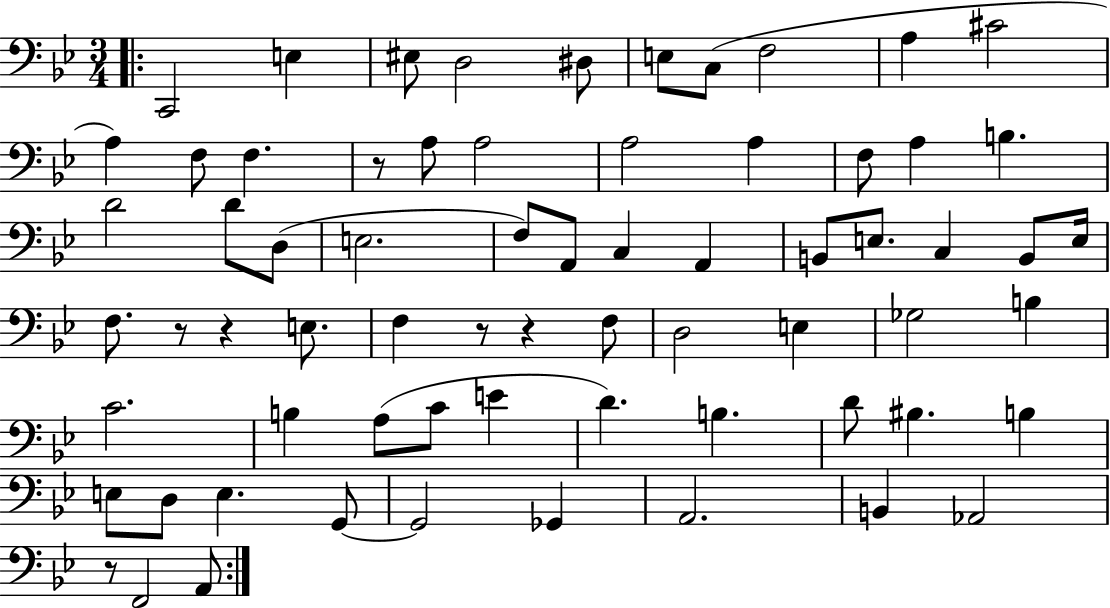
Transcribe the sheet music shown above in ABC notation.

X:1
T:
M:3/4
L:1/8
K:Bb clef=bass
|: C,,4 =E,2 | ^E, D,4 ^D, | =E, (C, F,4 | A,2 ^C4 |
A,2) F, F,3 | z A, A,4 | A,4 A,2 | F, A,2 =B,3 |
D4 D (D, | =E,6 | F,) A,, C,2 A,,2 | =B,, =E,3/2 C,2 =B,, =E,/2 |
F,3/2 z z2 =E,3/2 | F,2 z z2 F, | D,4 =E,2 | _G,4 =B,2 |
C6 | =B,2 (A, C =E2 | D3) =B,3 | D ^B,3 =B,2 |
=E, D, =E,3 G,,- | G,,4 _G,,2 | A,,6 | =B,,2 _A,,4 |
z F,,4 A,, :|